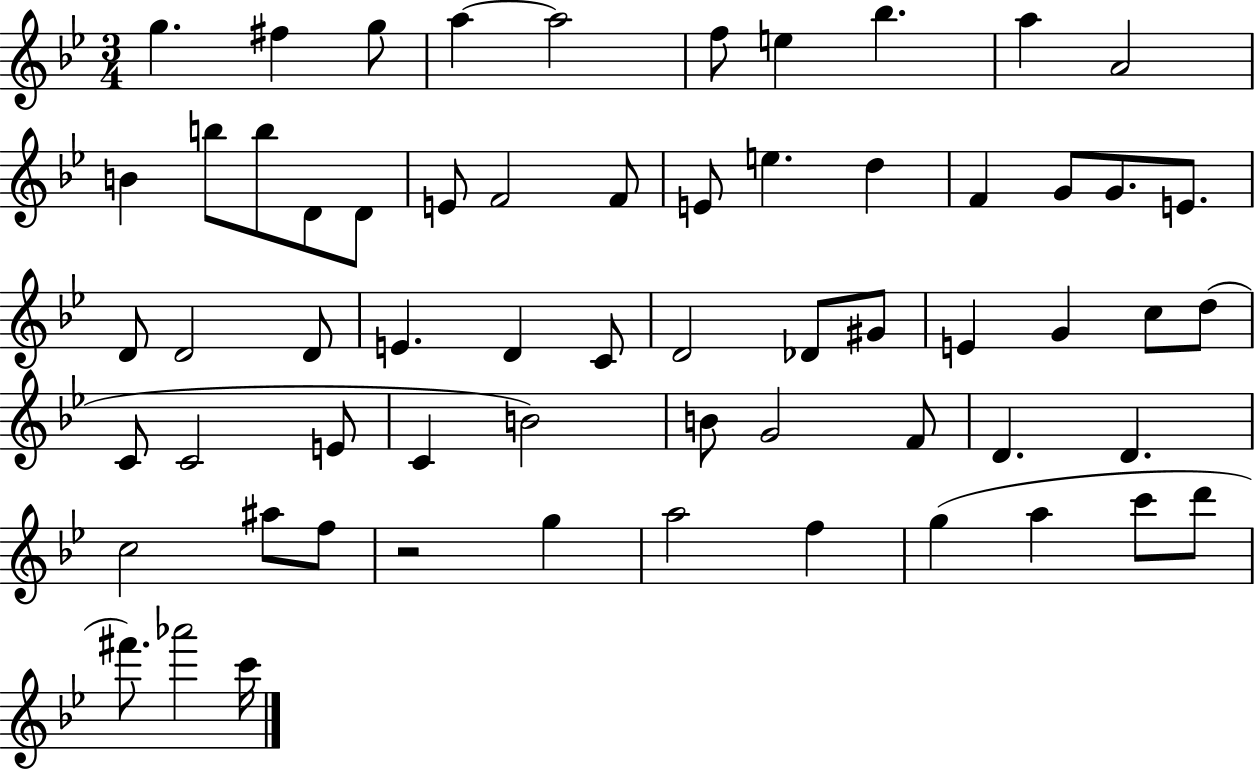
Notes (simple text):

G5/q. F#5/q G5/e A5/q A5/h F5/e E5/q Bb5/q. A5/q A4/h B4/q B5/e B5/e D4/e D4/e E4/e F4/h F4/e E4/e E5/q. D5/q F4/q G4/e G4/e. E4/e. D4/e D4/h D4/e E4/q. D4/q C4/e D4/h Db4/e G#4/e E4/q G4/q C5/e D5/e C4/e C4/h E4/e C4/q B4/h B4/e G4/h F4/e D4/q. D4/q. C5/h A#5/e F5/e R/h G5/q A5/h F5/q G5/q A5/q C6/e D6/e F#6/e. Ab6/h C6/s